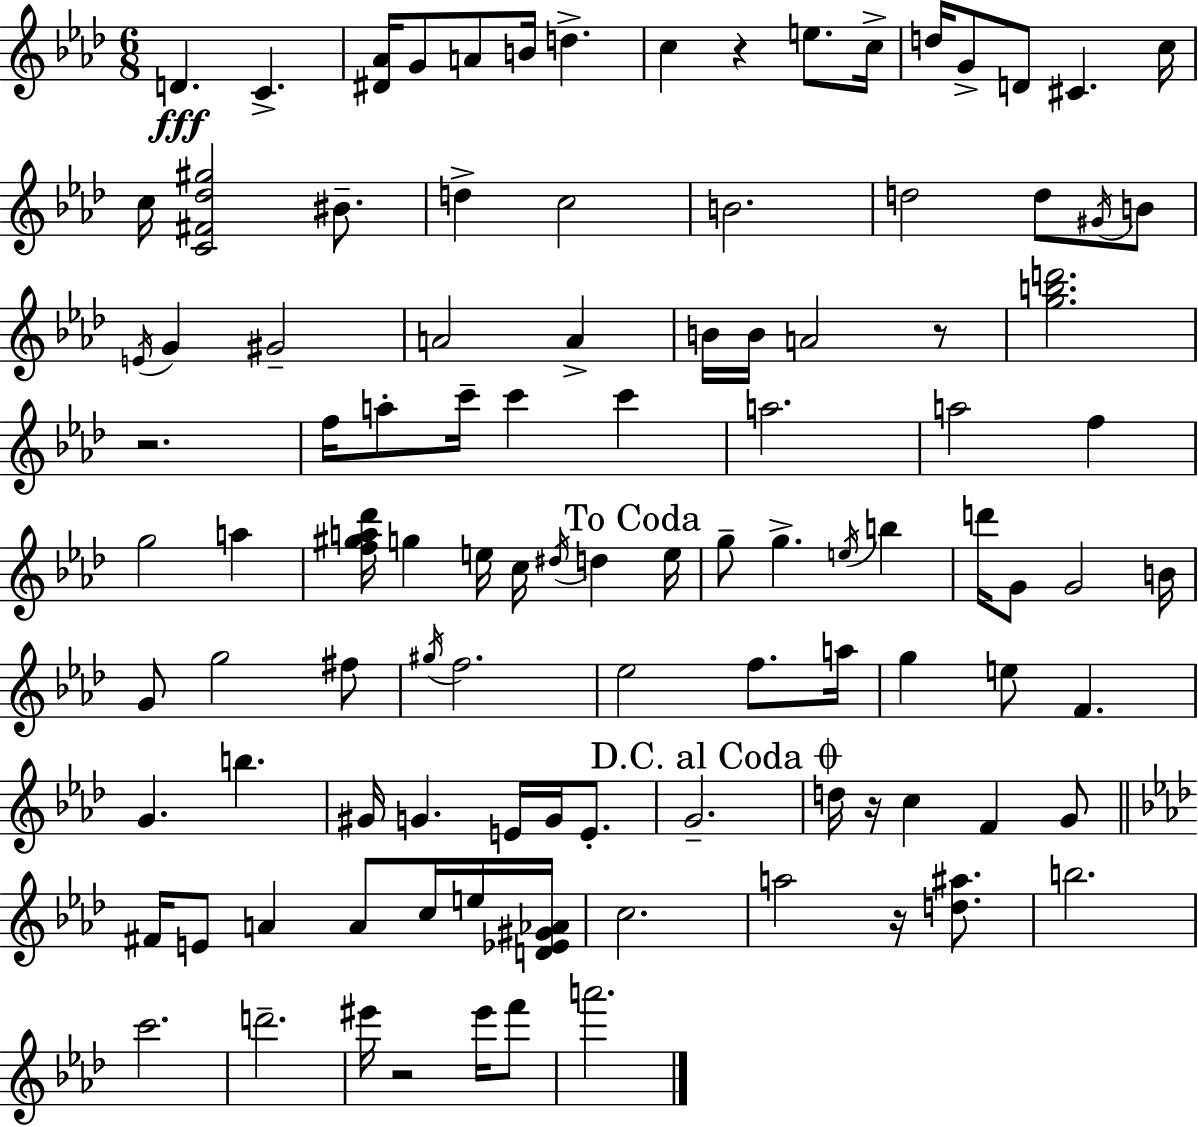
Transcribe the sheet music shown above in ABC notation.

X:1
T:
M:6/8
L:1/8
K:Ab
!fff!=D3 !accent!C3 | [^DA]/2 G =A =B/2 !accent!=d3 | c2 z2 =e3/2 !accent!c/2 | =d/2 !accent!G =D ^C3 =c/2 |
c/2 [C^Fd^g]4 !tenuto!^B3/2 | !accent!=d2 c4 | =B6 | =d4 =d {/^G/2} =B |
{/=E/2} G2 !tenuto!^G4 | =A4 !accent!=A2 | =B/2 =B/2 =A4 z | [g=b=d']6 |
z6 | f/2 .=a !tenuto!c'/2 c'2 c'2 | =a6 | =a4 f2 |
g4 =a2 | [f^g=ad']/2 =g2 =e/2 c/2 {/^d/2} =d2 =e/2 "^To Coda"| !tenuto!g !accent!g3 {/=e/2} =b2 | =d'/2 G G4 =B/2 |
G g4 ^f | {/^g/2} f6 | e4 f3/2 =a/2 | g2 =e F3 |
G3 =b3 | ^G/2 =G3 =E/2 =G/2 .=E3/2 | !tenuto!G6 "^D.C. al Coda"| !coda!=d/2 z/2 c2 F2 G ||
K:Ab
^F/2 =E =A2 =A c/2 =e/2 [=D_E^G_A]/2 | c6 | =a4 z/2 [=d^a]3/2 | =b6 |
c'6 | !tenuto!=d'6 | ^e'/2 z4 ^e'/2 f' | =a'6 |]